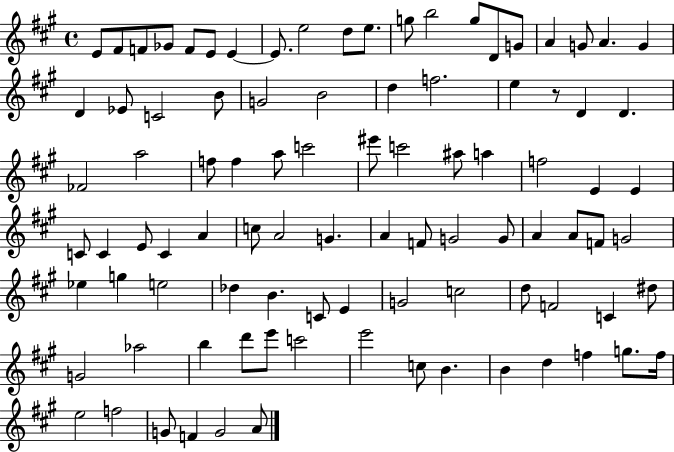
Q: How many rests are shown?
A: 1